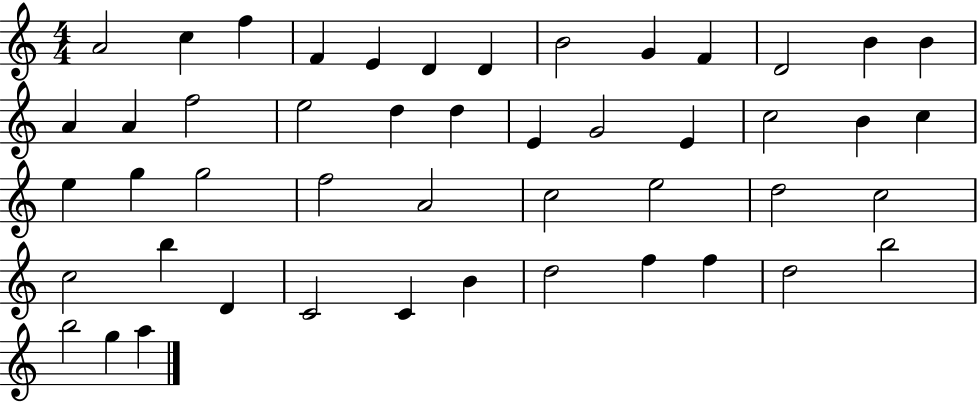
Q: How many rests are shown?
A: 0